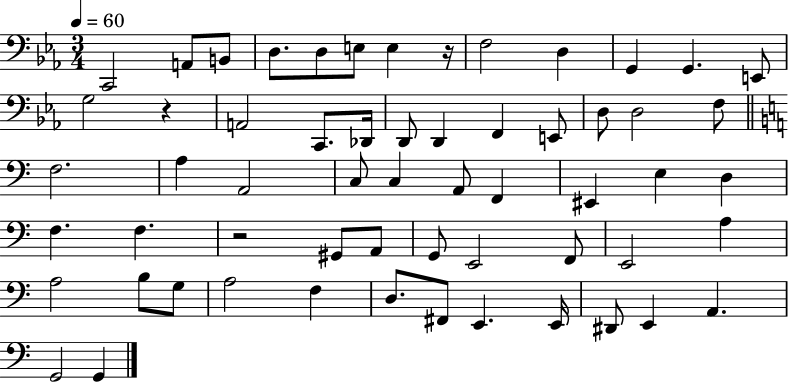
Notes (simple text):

C2/h A2/e B2/e D3/e. D3/e E3/e E3/q R/s F3/h D3/q G2/q G2/q. E2/e G3/h R/q A2/h C2/e. Db2/s D2/e D2/q F2/q E2/e D3/e D3/h F3/e F3/h. A3/q A2/h C3/e C3/q A2/e F2/q E#2/q E3/q D3/q F3/q. F3/q. R/h G#2/e A2/e G2/e E2/h F2/e E2/h A3/q A3/h B3/e G3/e A3/h F3/q D3/e. F#2/e E2/q. E2/s D#2/e E2/q A2/q. G2/h G2/q